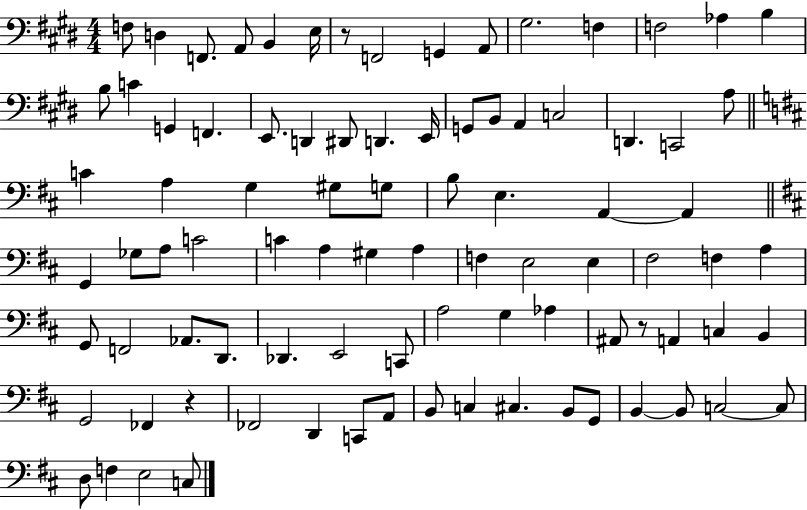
{
  \clef bass
  \numericTimeSignature
  \time 4/4
  \key e \major
  f8 d4 f,8. a,8 b,4 e16 | r8 f,2 g,4 a,8 | gis2. f4 | f2 aes4 b4 | \break b8 c'4 g,4 f,4. | e,8. d,4 dis,8 d,4. e,16 | g,8 b,8 a,4 c2 | d,4. c,2 a8 | \break \bar "||" \break \key d \major c'4 a4 g4 gis8 g8 | b8 e4. a,4~ a,4 | \bar "||" \break \key d \major g,4 ges8 a8 c'2 | c'4 a4 gis4 a4 | f4 e2 e4 | fis2 f4 a4 | \break g,8 f,2 aes,8. d,8. | des,4. e,2 c,8 | a2 g4 aes4 | ais,8 r8 a,4 c4 b,4 | \break g,2 fes,4 r4 | fes,2 d,4 c,8 a,8 | b,8 c4 cis4. b,8 g,8 | b,4~ b,8 c2~ c8 | \break d8 f4 e2 c8 | \bar "|."
}